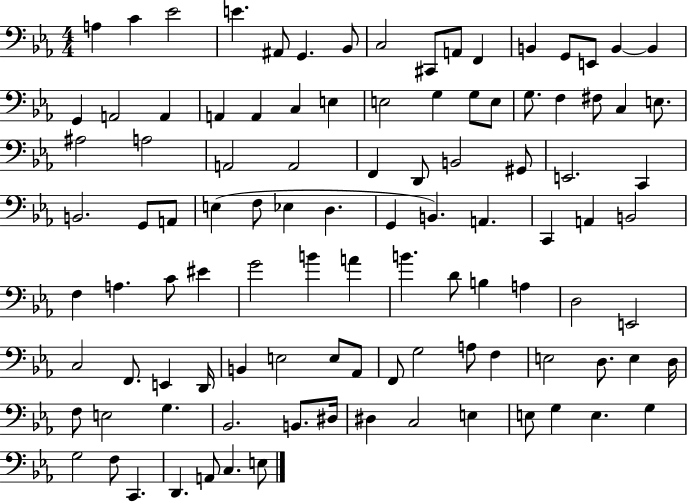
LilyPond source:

{
  \clef bass
  \numericTimeSignature
  \time 4/4
  \key ees \major
  a4 c'4 ees'2 | e'4. ais,8 g,4. bes,8 | c2 cis,8 a,8 f,4 | b,4 g,8 e,8 b,4~ b,4 | \break g,4 a,2 a,4 | a,4 a,4 c4 e4 | e2 g4 g8 e8 | g8. f4 fis8 c4 e8. | \break ais2 a2 | a,2 a,2 | f,4 d,8 b,2 gis,8 | e,2. c,4 | \break b,2. g,8 a,8 | e4( f8 ees4 d4. | g,4 b,4.) a,4. | c,4 a,4 b,2 | \break f4 a4. c'8 eis'4 | g'2 b'4 a'4 | b'4. d'8 b4 a4 | d2 e,2 | \break c2 f,8. e,4 d,16 | b,4 e2 e8 aes,8 | f,8 g2 a8 f4 | e2 d8. e4 d16 | \break f8 e2 g4. | bes,2. b,8. dis16 | dis4 c2 e4 | e8 g4 e4. g4 | \break g2 f8 c,4. | d,4. a,8 c4. e8 | \bar "|."
}